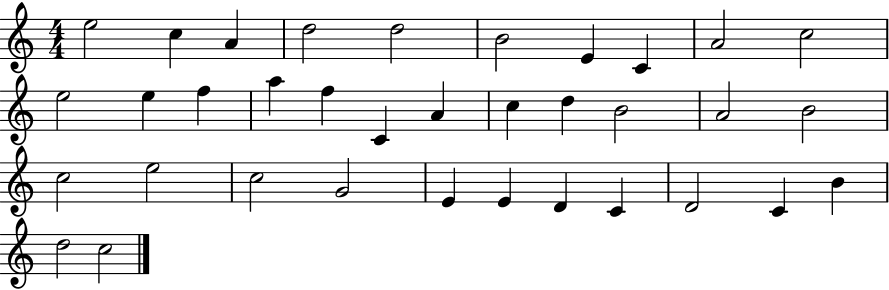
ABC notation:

X:1
T:
M:4/4
L:1/8
K:C
e4 c2 A2 | d4 d4 | B4 E2 C2 | A4 c4 |
e4 e2 f2 | a2 f2 C2 A2 | c2 d2 B4 | A4 B4 |
c4 e4 | c4 G4 | E2 E2 D2 C2 | D4 C2 B2 |
d4 c4 |]